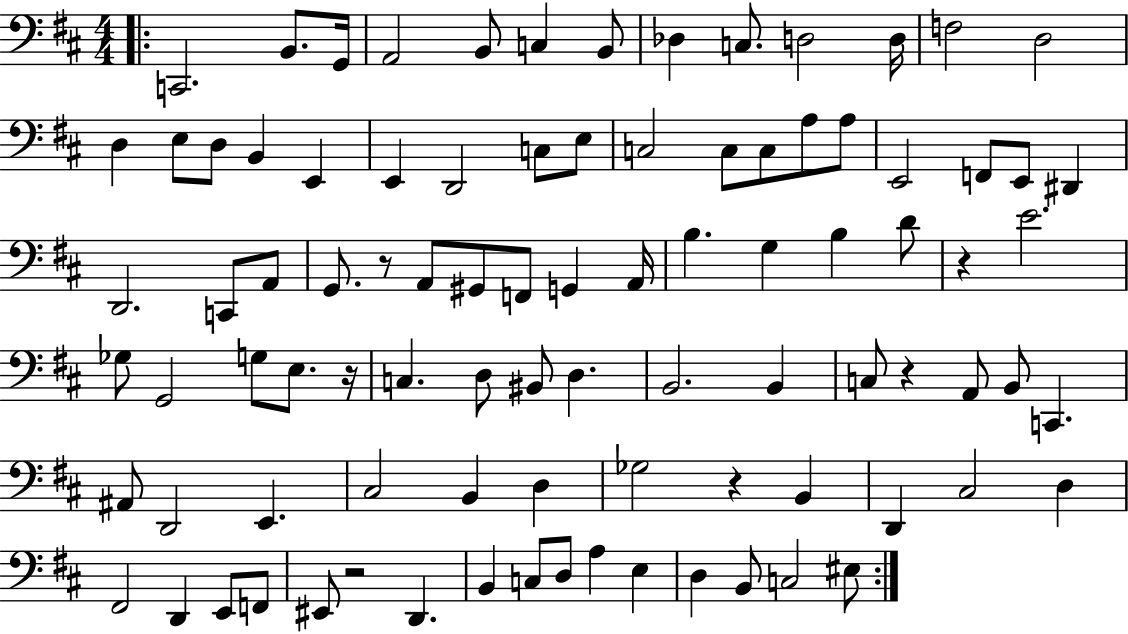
{
  \clef bass
  \numericTimeSignature
  \time 4/4
  \key d \major
  \repeat volta 2 { \bar ".|:" c,2. b,8. g,16 | a,2 b,8 c4 b,8 | des4 c8. d2 d16 | f2 d2 | \break d4 e8 d8 b,4 e,4 | e,4 d,2 c8 e8 | c2 c8 c8 a8 a8 | e,2 f,8 e,8 dis,4 | \break d,2. c,8 a,8 | g,8. r8 a,8 gis,8 f,8 g,4 a,16 | b4. g4 b4 d'8 | r4 e'2. | \break ges8 g,2 g8 e8. r16 | c4. d8 bis,8 d4. | b,2. b,4 | c8 r4 a,8 b,8 c,4. | \break ais,8 d,2 e,4. | cis2 b,4 d4 | ges2 r4 b,4 | d,4 cis2 d4 | \break fis,2 d,4 e,8 f,8 | eis,8 r2 d,4. | b,4 c8 d8 a4 e4 | d4 b,8 c2 eis8 | \break }
}